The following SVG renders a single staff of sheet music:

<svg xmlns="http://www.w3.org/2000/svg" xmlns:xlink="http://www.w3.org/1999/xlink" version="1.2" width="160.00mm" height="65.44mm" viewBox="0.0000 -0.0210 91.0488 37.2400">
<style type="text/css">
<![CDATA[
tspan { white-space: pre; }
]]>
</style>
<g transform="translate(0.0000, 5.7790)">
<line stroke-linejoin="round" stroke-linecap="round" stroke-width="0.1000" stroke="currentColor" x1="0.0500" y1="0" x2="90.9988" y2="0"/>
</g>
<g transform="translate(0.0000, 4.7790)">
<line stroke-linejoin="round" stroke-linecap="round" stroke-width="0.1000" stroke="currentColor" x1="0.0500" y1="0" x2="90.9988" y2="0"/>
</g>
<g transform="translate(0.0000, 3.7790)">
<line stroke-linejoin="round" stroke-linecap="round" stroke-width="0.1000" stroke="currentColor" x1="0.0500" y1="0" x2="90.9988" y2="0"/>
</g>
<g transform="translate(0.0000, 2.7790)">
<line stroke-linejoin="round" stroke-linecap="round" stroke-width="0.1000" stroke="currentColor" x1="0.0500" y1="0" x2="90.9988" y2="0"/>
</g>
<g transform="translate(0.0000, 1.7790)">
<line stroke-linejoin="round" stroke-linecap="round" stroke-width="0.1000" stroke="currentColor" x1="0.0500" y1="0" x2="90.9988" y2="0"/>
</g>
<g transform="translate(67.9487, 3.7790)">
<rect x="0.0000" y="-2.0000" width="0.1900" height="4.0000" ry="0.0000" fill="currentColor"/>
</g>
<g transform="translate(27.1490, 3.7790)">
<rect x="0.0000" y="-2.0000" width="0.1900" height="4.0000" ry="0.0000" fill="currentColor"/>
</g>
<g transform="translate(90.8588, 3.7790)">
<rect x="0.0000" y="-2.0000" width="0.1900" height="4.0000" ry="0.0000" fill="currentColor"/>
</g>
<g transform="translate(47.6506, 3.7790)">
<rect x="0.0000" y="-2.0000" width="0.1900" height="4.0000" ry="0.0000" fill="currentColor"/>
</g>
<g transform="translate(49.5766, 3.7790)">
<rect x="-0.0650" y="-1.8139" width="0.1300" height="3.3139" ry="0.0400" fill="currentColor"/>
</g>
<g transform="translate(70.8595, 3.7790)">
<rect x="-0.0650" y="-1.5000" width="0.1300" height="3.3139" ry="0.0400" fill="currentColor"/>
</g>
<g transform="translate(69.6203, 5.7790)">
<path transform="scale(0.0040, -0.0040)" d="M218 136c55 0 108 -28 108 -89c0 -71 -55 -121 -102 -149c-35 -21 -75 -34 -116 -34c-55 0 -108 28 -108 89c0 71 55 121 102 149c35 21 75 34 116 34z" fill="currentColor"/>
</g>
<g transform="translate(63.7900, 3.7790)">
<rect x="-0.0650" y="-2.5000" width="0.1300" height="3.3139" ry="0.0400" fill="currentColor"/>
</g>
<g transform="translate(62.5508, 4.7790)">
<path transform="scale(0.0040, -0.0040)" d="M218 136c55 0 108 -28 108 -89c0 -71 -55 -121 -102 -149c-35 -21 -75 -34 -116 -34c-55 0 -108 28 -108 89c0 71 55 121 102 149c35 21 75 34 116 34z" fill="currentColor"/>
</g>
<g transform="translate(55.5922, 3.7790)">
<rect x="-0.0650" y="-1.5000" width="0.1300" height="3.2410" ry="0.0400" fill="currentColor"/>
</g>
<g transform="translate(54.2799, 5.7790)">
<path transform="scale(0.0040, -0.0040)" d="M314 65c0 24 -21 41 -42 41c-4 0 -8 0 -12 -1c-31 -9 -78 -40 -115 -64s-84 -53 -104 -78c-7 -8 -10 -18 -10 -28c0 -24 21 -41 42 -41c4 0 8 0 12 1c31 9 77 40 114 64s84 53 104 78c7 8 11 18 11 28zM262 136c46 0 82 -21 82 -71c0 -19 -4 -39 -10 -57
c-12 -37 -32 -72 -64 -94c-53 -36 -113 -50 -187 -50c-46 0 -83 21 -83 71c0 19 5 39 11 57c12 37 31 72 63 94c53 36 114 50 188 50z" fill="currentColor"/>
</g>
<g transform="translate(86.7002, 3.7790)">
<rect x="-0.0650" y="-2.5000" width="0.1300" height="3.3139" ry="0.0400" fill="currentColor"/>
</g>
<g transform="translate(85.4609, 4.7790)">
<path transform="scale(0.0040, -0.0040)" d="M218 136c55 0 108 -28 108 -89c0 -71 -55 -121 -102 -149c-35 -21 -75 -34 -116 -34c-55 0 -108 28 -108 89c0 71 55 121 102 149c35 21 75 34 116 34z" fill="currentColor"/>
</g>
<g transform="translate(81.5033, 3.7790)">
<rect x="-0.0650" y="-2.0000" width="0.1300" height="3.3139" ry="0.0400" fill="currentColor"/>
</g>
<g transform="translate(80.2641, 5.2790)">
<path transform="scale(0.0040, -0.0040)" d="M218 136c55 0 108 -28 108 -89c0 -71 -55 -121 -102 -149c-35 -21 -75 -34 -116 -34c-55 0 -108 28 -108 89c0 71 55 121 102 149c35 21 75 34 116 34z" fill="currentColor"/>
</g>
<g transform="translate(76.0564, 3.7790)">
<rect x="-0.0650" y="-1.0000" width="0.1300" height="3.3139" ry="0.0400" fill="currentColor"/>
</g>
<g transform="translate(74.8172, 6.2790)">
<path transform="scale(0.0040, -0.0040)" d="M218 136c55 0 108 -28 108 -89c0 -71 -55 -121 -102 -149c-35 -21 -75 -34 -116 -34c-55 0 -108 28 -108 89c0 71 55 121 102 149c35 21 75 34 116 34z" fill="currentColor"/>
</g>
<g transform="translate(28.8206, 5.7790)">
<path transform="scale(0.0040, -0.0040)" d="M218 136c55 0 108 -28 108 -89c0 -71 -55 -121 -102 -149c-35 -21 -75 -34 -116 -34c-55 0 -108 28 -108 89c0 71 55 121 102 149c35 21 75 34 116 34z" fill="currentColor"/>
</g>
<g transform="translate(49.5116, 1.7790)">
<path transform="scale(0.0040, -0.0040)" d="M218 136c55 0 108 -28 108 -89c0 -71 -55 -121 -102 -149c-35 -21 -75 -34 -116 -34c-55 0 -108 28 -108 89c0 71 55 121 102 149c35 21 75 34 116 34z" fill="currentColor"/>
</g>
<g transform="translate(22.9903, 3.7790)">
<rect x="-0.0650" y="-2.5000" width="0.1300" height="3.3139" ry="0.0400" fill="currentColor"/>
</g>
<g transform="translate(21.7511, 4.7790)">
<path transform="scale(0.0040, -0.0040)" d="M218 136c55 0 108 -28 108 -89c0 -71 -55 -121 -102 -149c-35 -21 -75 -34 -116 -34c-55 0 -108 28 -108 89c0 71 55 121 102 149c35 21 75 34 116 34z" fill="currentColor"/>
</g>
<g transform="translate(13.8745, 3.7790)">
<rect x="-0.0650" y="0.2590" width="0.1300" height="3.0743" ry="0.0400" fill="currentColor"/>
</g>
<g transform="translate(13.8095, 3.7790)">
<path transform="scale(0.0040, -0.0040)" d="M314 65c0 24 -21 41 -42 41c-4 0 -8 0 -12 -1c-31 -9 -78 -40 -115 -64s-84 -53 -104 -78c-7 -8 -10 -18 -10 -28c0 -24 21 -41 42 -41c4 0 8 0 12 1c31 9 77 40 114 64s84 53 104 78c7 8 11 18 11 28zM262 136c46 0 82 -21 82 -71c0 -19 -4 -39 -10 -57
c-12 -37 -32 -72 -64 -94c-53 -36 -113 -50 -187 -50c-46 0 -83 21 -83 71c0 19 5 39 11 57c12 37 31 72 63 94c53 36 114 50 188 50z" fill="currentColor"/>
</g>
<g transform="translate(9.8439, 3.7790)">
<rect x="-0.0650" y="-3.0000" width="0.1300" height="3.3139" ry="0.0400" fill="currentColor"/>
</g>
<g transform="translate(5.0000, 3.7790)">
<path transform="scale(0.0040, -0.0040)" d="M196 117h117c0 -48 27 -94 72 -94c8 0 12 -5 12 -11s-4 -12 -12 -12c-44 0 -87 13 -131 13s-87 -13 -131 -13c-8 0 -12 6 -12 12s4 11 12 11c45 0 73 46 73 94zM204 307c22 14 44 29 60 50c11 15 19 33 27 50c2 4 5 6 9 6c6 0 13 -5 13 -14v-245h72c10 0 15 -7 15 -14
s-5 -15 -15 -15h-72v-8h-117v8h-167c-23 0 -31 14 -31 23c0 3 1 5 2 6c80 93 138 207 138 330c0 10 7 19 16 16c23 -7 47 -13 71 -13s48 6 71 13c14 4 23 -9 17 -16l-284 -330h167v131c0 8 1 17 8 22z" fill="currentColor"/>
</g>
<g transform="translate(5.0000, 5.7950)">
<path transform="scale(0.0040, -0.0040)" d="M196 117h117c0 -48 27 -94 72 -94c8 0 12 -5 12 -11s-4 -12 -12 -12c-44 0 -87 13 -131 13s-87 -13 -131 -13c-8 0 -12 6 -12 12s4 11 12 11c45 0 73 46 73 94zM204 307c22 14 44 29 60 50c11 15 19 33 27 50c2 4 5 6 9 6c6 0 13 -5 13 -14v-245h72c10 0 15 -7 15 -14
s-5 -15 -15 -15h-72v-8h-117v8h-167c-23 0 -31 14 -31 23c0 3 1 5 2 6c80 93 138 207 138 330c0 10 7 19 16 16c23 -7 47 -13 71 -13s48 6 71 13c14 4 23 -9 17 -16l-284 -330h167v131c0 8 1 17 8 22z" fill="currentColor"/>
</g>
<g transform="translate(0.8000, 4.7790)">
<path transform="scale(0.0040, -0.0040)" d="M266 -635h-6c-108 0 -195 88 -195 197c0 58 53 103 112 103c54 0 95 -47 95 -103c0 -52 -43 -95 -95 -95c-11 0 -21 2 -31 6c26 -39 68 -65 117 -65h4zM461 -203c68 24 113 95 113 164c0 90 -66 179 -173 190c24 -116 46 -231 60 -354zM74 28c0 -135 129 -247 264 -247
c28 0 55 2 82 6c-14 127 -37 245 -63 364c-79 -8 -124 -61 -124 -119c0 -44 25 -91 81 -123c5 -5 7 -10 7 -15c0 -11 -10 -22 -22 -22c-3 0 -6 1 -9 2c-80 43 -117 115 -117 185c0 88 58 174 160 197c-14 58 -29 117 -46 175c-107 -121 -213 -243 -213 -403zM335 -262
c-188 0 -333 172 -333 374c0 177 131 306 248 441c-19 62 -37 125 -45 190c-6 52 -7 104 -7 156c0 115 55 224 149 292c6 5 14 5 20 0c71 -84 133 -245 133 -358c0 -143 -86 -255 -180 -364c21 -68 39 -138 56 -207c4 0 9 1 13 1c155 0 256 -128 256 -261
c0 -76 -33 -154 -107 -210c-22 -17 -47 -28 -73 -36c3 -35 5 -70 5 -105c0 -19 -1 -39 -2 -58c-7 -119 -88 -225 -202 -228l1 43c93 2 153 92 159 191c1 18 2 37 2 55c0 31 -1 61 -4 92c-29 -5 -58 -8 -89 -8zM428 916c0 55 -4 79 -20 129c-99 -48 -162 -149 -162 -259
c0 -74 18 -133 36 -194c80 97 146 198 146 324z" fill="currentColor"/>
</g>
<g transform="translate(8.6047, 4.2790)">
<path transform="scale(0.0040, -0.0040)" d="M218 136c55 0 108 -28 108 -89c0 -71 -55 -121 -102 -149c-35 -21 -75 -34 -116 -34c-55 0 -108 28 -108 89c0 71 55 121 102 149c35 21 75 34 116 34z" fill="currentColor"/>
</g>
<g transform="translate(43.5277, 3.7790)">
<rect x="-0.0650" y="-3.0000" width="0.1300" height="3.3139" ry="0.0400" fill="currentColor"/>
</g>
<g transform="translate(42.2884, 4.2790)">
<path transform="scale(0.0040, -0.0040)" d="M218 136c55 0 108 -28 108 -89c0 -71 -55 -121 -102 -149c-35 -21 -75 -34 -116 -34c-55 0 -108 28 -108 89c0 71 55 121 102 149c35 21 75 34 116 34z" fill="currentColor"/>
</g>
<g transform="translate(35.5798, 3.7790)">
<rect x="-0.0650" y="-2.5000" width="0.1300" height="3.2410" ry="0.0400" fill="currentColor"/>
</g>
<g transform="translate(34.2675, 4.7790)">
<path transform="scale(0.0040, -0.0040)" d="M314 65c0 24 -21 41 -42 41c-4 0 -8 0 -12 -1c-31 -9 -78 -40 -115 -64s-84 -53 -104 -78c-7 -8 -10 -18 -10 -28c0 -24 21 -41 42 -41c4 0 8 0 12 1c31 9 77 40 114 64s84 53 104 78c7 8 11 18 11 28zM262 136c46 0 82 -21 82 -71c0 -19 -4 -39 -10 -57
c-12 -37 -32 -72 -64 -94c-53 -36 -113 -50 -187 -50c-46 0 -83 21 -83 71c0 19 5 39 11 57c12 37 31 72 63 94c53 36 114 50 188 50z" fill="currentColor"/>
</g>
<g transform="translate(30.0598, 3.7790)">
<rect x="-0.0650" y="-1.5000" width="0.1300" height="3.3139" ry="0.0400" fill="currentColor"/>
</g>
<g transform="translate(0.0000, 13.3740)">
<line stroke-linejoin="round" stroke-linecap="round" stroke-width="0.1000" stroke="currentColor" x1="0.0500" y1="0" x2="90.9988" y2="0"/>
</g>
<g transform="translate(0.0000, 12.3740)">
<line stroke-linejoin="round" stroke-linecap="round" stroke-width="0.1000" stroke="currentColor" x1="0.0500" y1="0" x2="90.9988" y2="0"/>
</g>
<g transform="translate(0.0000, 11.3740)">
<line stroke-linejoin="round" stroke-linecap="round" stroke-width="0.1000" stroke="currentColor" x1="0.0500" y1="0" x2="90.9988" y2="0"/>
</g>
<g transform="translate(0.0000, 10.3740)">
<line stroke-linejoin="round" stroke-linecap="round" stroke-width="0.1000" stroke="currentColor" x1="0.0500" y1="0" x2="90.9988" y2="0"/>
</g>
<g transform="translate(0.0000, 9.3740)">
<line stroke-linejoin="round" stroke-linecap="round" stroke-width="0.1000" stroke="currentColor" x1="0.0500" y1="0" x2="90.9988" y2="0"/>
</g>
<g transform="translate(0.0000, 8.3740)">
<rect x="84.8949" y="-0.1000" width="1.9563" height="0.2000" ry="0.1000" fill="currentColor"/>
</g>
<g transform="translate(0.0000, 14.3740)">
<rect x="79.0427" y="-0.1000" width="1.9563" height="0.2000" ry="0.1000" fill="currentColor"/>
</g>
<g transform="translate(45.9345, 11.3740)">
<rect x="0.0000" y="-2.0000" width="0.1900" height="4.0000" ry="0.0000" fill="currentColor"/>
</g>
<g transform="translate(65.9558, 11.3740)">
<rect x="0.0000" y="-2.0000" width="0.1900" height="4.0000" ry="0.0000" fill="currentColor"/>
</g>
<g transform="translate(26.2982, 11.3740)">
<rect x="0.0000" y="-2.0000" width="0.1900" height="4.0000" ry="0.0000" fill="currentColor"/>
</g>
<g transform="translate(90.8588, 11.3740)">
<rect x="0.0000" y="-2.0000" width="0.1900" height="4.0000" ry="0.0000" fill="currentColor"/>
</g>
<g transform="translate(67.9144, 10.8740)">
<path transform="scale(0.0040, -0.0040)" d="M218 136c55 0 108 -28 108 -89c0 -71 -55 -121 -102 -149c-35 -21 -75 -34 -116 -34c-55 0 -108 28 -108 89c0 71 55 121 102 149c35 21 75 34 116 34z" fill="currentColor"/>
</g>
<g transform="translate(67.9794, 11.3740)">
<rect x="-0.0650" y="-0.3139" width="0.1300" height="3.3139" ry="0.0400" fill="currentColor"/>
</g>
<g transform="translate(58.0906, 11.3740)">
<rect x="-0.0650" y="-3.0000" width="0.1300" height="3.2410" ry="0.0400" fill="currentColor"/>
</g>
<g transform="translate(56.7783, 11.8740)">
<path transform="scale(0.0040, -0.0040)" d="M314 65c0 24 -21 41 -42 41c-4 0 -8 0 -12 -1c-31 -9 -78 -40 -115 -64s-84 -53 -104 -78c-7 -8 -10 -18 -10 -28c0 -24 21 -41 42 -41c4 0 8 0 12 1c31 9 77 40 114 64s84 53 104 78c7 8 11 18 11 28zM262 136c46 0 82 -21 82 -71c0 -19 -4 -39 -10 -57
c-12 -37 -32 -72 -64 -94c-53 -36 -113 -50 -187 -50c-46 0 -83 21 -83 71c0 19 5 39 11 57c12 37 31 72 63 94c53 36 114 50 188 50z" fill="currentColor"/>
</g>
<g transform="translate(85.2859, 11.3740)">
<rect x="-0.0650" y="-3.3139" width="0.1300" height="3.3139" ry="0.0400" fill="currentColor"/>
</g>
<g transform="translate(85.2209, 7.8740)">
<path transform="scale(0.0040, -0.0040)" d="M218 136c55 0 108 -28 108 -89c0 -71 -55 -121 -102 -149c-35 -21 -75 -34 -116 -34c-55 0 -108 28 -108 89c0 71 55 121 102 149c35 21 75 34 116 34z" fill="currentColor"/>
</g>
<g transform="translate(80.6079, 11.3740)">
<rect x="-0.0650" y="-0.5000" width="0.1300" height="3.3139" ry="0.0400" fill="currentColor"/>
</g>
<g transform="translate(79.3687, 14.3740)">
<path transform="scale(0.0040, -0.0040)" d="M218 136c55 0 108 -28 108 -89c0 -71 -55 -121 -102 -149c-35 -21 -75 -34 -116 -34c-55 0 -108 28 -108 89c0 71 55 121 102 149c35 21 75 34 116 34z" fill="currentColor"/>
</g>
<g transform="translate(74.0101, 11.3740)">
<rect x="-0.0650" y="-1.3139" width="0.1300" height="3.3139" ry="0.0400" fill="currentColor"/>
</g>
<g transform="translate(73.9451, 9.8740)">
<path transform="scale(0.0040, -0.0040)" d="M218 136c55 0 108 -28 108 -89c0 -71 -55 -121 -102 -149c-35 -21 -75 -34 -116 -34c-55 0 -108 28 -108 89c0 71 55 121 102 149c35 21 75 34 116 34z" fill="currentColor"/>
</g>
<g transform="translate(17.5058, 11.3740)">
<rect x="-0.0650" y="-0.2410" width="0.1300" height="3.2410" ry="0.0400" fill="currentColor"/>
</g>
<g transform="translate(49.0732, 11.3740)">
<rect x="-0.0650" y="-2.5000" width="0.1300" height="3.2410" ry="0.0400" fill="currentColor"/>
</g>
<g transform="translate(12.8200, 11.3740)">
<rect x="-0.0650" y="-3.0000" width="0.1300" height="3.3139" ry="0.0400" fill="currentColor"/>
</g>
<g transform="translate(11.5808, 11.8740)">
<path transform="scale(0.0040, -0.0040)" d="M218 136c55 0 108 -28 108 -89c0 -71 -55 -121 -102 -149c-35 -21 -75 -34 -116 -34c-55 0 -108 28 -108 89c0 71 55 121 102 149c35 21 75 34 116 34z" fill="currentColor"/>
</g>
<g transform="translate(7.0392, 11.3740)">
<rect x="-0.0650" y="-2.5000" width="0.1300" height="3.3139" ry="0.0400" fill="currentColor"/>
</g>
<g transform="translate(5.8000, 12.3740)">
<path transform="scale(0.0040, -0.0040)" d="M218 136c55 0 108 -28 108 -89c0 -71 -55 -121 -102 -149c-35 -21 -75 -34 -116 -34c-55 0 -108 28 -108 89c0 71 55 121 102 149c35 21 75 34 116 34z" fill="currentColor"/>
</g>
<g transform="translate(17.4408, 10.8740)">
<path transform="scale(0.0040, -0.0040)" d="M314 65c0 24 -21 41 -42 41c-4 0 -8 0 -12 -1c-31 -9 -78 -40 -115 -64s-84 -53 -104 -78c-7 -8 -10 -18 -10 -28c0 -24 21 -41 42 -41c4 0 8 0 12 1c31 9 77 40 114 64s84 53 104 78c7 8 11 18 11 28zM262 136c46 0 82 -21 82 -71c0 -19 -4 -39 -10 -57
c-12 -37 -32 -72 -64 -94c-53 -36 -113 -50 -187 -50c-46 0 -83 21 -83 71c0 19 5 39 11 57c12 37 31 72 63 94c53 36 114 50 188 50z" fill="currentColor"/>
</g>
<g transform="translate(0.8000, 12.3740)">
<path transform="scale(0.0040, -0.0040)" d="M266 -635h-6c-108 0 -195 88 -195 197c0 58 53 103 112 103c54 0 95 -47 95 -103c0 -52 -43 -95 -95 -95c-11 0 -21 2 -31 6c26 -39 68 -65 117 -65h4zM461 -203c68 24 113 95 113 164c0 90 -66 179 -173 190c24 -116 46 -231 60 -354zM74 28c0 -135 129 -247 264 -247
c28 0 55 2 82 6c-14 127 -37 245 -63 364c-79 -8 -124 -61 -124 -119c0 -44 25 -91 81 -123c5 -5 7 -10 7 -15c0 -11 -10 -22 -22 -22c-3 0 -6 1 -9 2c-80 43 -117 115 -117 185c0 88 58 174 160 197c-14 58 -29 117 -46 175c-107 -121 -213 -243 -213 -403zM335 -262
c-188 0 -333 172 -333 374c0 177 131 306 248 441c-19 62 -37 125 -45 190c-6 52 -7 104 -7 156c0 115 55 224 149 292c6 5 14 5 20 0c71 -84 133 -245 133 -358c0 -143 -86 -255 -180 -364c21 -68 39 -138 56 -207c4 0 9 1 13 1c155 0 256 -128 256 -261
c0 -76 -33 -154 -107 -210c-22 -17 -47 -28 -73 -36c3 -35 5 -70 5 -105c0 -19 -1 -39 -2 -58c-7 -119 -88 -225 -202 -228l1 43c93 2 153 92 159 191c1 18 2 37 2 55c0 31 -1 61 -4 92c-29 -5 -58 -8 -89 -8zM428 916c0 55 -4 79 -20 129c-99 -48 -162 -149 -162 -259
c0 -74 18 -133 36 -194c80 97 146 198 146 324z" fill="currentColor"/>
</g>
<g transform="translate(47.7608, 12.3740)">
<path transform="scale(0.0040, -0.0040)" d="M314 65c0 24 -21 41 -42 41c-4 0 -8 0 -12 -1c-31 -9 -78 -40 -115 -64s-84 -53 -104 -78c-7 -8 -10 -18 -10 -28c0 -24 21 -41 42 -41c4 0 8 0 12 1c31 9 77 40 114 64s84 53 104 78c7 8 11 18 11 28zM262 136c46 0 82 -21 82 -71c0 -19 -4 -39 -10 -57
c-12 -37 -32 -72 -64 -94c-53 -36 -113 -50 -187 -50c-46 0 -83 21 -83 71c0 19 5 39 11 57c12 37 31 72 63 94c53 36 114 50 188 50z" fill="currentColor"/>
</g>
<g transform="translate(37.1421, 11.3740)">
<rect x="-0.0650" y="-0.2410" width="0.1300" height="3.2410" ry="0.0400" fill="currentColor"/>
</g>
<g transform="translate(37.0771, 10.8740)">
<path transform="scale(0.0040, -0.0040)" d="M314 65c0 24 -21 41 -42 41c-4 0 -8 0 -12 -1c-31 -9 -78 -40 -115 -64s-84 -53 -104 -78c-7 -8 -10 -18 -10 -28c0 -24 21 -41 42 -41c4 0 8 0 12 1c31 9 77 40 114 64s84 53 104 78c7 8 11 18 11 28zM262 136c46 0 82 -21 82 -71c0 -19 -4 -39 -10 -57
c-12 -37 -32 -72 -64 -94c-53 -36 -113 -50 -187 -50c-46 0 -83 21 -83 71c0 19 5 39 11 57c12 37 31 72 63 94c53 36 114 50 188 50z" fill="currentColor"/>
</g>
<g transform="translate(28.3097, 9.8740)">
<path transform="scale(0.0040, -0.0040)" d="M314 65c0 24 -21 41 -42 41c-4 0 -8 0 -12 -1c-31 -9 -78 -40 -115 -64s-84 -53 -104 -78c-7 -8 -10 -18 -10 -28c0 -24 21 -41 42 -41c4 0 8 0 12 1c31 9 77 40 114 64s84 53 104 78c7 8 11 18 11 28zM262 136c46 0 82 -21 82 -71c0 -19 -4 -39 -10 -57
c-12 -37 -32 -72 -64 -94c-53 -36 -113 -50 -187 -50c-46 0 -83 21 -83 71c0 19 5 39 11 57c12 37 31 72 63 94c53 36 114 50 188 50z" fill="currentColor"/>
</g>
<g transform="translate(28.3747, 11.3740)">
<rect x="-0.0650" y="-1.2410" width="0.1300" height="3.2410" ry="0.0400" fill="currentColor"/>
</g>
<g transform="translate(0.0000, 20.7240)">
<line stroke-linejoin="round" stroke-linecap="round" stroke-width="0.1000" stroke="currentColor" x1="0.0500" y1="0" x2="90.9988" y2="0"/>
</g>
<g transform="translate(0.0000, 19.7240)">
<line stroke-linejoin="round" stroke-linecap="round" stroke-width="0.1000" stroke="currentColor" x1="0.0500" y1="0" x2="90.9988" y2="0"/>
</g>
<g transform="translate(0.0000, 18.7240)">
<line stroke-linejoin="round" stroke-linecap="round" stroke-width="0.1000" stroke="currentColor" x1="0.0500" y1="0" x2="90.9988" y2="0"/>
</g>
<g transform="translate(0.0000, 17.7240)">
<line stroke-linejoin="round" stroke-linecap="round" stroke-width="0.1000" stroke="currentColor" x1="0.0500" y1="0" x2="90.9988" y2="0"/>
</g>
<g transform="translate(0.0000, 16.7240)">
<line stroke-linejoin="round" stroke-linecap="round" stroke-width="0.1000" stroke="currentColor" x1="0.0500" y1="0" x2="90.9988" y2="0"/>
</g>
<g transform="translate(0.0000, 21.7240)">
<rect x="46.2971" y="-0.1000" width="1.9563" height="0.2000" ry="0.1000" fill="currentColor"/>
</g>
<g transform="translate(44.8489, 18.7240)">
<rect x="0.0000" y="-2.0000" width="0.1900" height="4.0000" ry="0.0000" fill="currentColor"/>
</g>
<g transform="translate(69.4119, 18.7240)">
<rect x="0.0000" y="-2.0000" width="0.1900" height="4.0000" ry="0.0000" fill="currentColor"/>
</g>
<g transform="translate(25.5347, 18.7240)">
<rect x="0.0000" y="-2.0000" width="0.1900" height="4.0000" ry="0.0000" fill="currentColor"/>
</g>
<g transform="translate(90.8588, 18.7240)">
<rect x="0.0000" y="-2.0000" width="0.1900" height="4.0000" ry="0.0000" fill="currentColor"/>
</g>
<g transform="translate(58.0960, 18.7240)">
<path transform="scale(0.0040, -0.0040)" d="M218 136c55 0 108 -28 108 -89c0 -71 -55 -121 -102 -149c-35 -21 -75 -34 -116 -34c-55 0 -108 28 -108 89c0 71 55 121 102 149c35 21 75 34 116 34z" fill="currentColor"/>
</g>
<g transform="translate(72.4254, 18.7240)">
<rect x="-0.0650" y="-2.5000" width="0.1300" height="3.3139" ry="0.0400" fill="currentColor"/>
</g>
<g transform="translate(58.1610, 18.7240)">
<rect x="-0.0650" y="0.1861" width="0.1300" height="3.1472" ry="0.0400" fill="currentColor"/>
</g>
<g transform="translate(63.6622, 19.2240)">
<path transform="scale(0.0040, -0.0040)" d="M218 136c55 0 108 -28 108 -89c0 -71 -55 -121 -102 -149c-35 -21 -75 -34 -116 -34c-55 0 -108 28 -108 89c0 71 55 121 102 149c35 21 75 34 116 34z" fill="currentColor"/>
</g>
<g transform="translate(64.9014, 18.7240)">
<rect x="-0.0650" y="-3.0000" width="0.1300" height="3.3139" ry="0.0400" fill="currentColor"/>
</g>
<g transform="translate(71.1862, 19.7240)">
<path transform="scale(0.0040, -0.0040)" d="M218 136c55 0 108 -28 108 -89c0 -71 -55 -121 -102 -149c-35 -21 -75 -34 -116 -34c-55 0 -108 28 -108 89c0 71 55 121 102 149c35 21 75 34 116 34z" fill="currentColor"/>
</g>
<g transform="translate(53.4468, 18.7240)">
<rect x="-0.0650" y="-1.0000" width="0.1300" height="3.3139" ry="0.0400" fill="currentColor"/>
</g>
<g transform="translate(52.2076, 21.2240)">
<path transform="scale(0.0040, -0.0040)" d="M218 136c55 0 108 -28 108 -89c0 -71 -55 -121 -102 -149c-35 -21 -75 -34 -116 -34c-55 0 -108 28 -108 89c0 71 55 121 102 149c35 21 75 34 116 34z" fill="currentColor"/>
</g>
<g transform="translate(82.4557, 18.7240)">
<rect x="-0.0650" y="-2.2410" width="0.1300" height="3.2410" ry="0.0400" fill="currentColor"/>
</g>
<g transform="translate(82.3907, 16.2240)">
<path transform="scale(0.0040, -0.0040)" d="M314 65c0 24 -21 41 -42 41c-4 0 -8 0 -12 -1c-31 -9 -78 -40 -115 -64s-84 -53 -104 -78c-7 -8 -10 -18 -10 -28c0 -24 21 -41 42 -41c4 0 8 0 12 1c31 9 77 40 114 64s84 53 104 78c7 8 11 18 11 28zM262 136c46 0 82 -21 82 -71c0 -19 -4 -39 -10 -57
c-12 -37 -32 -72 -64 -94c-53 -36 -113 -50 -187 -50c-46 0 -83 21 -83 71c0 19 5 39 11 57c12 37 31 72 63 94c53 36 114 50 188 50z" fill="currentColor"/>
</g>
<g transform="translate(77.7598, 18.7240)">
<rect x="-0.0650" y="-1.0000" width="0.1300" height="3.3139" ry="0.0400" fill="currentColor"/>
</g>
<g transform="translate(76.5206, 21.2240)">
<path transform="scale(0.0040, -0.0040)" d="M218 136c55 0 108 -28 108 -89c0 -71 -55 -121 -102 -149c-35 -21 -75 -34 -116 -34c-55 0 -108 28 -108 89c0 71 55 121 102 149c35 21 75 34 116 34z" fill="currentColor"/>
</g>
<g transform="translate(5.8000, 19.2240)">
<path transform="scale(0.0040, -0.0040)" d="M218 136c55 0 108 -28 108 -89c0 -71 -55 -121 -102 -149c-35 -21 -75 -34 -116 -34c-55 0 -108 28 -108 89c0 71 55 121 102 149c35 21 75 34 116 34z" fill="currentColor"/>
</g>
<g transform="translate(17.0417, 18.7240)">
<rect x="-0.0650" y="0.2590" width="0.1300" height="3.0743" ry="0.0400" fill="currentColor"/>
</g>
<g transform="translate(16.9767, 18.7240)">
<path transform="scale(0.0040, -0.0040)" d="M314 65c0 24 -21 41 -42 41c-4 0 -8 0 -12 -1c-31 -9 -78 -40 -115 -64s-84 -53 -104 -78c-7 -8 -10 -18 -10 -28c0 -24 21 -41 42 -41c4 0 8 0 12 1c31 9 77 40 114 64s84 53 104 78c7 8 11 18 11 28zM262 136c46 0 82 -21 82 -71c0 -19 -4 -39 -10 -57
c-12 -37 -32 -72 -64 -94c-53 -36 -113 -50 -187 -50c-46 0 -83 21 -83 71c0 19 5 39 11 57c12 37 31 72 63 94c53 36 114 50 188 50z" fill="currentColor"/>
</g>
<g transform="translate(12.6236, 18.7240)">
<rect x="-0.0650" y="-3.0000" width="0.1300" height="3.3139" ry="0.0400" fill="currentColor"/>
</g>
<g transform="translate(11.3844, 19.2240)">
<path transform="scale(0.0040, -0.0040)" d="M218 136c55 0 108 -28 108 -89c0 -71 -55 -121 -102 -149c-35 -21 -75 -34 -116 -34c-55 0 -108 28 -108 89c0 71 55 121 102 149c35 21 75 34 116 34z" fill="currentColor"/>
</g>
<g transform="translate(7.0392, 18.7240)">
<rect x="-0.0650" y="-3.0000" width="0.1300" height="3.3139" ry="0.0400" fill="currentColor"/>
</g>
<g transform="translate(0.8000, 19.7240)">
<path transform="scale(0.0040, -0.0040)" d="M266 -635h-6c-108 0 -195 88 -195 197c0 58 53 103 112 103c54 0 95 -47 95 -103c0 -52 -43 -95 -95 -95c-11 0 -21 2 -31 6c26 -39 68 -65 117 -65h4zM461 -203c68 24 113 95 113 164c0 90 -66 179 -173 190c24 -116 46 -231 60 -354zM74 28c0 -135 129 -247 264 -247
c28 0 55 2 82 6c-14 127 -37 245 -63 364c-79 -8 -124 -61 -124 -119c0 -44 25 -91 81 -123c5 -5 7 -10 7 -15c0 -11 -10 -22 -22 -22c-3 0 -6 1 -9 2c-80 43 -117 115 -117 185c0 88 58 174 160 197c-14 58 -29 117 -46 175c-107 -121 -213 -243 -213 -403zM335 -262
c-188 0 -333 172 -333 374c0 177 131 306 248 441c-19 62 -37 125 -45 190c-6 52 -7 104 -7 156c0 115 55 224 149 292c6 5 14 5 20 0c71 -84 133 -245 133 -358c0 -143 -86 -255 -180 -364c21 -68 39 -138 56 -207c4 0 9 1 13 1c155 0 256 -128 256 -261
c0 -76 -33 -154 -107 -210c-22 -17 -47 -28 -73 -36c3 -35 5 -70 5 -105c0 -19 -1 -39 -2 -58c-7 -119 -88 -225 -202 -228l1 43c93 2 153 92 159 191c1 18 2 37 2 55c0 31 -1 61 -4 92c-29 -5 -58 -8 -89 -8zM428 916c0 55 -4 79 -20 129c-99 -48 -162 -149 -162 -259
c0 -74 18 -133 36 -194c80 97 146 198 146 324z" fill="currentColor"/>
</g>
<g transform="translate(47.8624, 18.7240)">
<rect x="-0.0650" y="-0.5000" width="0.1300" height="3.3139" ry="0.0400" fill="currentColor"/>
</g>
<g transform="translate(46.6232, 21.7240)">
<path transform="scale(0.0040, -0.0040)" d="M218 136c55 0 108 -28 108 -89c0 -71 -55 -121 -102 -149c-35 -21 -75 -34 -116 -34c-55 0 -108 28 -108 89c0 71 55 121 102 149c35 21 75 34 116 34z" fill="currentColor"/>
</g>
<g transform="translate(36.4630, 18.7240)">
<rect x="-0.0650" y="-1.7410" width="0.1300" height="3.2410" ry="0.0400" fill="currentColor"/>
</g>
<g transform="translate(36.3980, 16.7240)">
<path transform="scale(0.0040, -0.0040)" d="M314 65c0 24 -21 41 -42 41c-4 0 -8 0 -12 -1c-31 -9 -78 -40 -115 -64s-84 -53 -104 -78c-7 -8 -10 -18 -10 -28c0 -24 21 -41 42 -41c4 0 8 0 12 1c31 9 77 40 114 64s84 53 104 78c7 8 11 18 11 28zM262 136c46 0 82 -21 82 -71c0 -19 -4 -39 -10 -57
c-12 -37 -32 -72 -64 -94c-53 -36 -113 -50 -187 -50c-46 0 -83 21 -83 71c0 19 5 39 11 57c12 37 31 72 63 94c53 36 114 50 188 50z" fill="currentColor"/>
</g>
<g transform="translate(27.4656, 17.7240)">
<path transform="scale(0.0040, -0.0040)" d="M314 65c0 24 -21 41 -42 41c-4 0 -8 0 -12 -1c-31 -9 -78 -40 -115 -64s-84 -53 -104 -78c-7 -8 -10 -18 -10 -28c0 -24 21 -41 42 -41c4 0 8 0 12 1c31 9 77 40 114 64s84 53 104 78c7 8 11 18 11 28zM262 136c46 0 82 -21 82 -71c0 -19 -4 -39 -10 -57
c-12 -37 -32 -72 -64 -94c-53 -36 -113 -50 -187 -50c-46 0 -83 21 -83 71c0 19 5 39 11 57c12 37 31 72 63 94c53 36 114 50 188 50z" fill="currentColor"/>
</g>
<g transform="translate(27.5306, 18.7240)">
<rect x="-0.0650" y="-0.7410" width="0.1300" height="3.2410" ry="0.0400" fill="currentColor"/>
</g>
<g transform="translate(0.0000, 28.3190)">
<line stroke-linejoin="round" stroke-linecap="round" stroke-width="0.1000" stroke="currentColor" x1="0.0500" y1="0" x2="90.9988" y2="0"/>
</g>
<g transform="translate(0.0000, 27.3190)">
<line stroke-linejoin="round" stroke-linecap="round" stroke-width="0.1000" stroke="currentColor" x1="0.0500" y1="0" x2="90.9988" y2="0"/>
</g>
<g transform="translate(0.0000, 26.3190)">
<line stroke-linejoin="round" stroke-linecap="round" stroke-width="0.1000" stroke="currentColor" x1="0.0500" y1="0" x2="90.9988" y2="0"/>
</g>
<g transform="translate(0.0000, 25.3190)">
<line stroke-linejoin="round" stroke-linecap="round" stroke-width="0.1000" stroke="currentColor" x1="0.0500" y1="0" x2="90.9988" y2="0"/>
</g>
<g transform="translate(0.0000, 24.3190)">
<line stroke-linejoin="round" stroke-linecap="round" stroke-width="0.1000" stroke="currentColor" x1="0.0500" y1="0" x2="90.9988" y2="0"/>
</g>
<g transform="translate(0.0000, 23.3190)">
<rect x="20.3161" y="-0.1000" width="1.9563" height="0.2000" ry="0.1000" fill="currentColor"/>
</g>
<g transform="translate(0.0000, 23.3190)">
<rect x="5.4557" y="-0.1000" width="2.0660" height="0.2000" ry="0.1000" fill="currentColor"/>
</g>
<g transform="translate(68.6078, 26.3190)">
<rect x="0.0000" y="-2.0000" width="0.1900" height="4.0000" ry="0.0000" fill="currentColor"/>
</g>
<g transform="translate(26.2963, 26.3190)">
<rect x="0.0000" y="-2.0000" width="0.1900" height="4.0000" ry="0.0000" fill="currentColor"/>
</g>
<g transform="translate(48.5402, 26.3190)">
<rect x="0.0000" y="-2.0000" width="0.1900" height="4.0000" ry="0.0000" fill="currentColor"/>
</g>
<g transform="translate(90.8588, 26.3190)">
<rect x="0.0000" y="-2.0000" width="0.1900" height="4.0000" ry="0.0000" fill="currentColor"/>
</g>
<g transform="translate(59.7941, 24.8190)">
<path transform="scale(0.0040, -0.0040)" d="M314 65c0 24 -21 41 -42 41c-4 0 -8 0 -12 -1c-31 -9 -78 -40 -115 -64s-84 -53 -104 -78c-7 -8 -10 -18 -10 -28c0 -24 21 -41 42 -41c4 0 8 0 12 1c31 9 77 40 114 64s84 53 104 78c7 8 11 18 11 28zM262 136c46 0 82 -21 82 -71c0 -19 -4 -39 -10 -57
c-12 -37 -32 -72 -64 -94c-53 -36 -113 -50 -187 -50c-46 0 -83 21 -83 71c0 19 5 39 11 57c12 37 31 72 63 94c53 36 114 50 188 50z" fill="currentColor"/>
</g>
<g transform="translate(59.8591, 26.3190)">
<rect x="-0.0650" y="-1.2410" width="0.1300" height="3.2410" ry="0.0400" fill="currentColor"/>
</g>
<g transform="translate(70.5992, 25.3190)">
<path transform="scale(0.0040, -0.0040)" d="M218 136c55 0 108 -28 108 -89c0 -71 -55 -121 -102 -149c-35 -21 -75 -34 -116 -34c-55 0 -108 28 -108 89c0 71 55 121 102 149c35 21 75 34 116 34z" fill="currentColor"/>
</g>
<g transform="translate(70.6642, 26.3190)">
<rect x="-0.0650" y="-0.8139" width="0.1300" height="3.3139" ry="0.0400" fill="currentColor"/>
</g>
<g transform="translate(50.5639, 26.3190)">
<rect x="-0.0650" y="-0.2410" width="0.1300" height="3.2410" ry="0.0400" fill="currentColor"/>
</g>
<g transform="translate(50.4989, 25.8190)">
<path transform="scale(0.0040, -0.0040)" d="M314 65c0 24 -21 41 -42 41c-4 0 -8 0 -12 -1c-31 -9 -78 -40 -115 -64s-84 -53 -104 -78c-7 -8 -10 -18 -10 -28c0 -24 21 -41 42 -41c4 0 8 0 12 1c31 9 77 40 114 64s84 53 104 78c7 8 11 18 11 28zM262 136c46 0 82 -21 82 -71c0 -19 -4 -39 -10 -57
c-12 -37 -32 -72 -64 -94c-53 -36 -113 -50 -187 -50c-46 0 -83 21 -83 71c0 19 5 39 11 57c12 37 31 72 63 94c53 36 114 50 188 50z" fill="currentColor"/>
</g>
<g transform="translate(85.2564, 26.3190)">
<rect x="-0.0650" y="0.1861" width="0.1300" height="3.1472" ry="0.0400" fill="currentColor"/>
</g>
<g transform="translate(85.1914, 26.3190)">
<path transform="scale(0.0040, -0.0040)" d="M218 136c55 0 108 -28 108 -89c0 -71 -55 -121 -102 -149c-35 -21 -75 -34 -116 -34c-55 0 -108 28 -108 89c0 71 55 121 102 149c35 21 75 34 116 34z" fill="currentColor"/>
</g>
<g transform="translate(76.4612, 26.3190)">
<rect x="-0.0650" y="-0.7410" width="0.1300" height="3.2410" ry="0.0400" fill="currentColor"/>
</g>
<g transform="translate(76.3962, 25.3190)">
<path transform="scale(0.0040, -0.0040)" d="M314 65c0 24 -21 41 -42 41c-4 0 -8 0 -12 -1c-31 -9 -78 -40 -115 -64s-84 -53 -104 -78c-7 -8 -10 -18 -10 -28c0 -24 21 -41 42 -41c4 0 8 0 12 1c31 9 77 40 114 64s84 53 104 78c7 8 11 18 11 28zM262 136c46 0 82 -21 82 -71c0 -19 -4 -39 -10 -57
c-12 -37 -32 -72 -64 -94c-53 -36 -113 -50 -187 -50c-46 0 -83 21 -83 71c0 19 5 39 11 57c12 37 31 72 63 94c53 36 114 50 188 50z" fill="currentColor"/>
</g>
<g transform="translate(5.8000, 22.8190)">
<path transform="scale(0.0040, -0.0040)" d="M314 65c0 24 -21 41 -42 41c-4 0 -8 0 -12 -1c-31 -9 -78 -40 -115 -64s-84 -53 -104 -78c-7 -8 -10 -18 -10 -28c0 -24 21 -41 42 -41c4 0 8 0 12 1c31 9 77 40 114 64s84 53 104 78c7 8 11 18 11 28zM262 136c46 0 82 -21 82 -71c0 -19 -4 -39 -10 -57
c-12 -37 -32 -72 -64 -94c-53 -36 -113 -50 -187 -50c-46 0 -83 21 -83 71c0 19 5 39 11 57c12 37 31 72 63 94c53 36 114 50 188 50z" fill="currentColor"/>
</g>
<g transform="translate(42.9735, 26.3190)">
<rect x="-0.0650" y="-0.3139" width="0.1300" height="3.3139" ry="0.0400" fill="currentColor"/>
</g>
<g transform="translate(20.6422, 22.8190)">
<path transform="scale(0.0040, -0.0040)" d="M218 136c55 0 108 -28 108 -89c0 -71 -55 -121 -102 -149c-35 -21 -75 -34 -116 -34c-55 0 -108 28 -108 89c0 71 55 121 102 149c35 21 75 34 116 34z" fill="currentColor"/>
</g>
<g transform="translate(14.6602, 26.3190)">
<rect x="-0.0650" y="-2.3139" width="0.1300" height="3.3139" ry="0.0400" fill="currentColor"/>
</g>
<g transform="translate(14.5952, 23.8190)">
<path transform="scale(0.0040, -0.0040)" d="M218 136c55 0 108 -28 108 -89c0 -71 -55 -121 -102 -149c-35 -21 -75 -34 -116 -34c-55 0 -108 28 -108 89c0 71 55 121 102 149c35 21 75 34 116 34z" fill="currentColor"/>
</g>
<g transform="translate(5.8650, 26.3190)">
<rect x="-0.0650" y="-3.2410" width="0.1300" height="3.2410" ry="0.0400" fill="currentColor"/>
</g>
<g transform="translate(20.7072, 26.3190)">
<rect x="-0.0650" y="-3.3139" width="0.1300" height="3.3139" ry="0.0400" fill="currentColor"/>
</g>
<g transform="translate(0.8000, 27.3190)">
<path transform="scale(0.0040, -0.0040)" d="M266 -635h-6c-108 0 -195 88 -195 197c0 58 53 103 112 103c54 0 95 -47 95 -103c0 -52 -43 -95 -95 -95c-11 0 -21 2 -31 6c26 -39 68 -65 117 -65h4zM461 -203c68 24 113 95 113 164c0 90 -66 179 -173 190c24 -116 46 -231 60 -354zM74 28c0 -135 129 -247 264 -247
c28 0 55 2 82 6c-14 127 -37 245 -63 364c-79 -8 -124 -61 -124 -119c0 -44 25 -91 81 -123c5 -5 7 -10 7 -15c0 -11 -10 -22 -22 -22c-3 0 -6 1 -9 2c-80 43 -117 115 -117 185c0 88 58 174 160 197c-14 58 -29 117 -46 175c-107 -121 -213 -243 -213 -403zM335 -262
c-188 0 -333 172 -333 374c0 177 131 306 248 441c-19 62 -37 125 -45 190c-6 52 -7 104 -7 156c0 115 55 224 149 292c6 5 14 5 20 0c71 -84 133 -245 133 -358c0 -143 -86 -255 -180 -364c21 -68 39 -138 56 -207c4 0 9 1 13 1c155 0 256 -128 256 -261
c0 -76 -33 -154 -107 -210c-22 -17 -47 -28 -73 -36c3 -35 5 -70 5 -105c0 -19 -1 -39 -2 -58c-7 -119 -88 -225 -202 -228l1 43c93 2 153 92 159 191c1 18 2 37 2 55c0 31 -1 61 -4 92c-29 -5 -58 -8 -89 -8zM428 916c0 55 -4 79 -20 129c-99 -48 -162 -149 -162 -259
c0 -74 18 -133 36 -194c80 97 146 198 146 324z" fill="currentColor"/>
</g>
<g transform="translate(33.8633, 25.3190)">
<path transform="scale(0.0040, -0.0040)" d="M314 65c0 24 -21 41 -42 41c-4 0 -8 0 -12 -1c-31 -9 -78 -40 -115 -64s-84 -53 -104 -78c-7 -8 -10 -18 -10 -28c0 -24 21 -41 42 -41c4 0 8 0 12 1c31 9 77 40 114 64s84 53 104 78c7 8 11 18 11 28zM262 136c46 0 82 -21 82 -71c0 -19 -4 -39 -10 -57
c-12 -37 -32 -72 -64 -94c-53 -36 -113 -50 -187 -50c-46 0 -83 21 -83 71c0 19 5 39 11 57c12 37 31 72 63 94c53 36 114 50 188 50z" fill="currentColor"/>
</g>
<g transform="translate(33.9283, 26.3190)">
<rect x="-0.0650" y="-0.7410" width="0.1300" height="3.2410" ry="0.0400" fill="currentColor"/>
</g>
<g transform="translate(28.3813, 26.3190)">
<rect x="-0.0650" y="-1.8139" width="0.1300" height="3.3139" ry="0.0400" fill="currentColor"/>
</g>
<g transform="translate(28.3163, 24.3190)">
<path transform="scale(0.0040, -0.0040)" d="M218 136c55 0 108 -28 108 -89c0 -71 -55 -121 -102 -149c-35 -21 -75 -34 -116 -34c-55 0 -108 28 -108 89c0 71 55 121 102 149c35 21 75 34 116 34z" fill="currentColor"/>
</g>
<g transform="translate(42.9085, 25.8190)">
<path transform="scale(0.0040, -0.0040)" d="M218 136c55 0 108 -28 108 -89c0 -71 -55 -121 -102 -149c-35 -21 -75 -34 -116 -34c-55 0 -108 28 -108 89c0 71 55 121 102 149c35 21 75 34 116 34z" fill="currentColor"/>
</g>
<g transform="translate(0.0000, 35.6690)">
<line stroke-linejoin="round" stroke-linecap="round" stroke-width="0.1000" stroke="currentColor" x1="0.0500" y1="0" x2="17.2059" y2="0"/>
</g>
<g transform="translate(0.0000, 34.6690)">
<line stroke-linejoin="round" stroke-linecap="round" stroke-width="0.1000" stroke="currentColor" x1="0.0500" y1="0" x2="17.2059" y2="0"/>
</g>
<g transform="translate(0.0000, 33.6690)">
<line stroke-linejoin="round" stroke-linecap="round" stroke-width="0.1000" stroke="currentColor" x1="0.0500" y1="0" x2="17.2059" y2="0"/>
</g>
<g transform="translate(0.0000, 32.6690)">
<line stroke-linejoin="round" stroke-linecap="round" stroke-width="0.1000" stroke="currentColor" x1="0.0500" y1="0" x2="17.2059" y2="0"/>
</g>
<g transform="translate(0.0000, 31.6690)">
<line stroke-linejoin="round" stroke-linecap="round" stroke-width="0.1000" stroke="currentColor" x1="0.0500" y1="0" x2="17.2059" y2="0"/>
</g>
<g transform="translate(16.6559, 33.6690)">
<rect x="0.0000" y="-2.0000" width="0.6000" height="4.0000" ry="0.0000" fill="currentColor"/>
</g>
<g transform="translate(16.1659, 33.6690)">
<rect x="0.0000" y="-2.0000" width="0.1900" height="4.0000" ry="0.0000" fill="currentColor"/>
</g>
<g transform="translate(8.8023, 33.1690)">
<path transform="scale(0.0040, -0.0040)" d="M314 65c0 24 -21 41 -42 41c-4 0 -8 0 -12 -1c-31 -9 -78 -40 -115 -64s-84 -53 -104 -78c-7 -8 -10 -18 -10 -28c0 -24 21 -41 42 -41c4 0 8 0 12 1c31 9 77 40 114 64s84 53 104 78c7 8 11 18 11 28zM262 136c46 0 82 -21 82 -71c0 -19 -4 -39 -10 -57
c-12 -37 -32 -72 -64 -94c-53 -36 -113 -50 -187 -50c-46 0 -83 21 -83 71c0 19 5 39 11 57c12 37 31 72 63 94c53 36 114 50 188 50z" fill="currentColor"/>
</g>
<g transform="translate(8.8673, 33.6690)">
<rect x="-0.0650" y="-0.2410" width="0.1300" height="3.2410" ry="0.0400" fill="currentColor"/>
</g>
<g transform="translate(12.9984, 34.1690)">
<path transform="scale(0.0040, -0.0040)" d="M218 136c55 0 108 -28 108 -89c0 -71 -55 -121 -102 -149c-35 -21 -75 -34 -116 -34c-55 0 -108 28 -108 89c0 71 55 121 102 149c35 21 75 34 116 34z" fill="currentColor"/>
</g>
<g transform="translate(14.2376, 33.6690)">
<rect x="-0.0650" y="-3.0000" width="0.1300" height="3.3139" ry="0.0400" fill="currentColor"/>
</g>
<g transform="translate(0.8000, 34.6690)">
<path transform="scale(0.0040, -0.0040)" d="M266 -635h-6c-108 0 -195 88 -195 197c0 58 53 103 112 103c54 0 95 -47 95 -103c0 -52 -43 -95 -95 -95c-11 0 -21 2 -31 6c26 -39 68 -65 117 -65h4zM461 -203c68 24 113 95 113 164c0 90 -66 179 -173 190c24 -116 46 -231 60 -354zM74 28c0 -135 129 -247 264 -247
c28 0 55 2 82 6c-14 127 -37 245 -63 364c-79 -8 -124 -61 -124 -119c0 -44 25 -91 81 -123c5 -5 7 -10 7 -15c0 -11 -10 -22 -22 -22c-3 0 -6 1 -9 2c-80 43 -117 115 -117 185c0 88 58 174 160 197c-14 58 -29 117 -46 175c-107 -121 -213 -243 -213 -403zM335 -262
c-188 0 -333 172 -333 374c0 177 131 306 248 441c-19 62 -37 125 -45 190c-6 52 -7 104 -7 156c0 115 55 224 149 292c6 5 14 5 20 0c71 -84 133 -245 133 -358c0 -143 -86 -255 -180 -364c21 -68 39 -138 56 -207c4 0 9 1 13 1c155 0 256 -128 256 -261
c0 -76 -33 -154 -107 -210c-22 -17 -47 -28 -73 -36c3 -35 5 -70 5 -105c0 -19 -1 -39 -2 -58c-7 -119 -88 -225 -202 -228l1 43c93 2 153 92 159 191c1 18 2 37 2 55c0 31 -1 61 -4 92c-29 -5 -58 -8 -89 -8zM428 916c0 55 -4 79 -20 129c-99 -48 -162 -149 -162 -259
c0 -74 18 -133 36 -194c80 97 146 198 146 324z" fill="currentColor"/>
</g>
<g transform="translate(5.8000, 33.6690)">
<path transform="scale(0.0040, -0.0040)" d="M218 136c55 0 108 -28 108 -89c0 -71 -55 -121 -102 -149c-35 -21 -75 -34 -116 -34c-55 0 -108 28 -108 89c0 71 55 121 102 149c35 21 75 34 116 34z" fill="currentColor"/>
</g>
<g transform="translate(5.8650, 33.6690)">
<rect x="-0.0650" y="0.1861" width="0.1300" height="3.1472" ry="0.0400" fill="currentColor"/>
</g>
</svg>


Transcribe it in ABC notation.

X:1
T:
M:4/4
L:1/8
K:C
A2 B4 G2 | E2 G4 A2 | f2 E4 G2 | E2 D2 F2 G2 |
G2 A2 c4 | e4 c4 | G4 A4 | c2 e2 C2 b2 |
A2 A2 B4 | d4 f4 | C2 D2 B2 A2 | G2 D2 g4 |
b4 g2 b2 | f2 d4 c2 | c4 e4 | d2 d4 B2 |
B2 c4 A2 |]